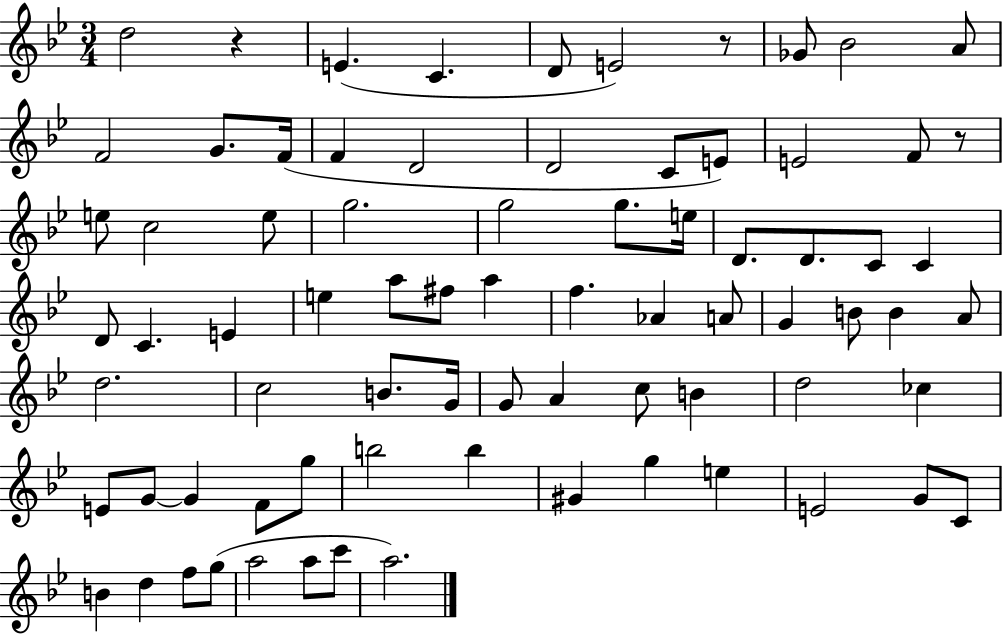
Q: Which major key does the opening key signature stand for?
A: Bb major